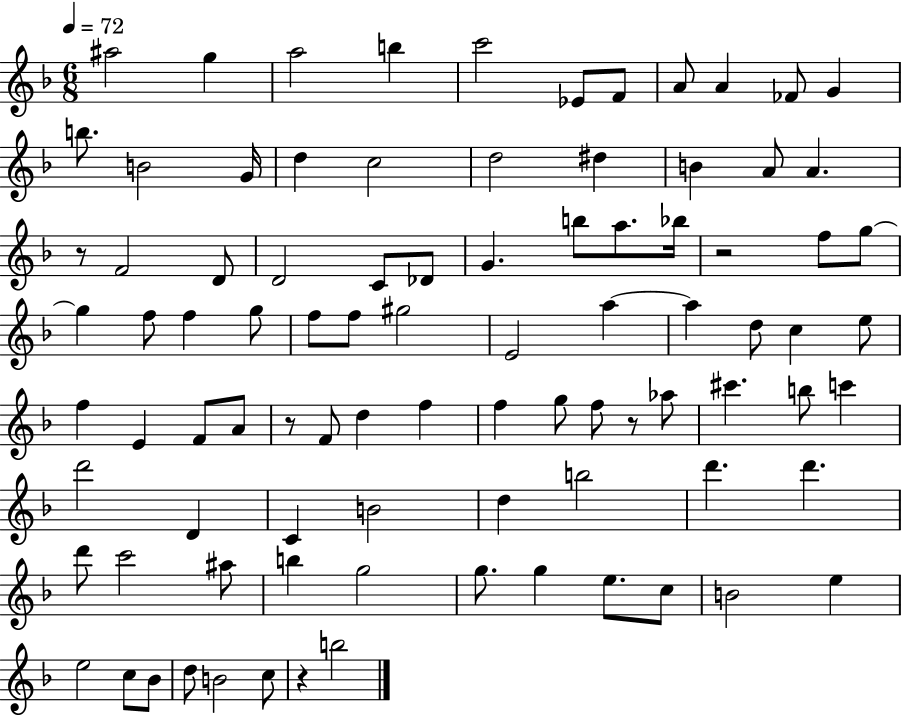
X:1
T:
M:6/8
L:1/8
Q:1/4=72
K:F
^a4 g2 | a4 =b2 | c'4 _E F | A A2 _F G2 |
=b3/2 =B4 G/2 | d2 c4 | d4 ^d2 | =B2 A A3 |
z F4 D | D4 C _D | G3 =b a3/2 _b/2 | z4 f g- |
g2 f f2 g | f f ^g4 | E4 a2- | a2 d c2 e |
f2 E2 F A | z F d2 f2 | f2 g f z _a | ^c'3 =b =c'2 |
d'4 D2 | C2 =B4 | d2 =b4 | d'3 d'3 |
d' c'4 ^a | =b2 g4 | g3/2 g2 e3/2 c | =B4 e2 |
e4 c B | d =B4 c | z2 =b4 |]